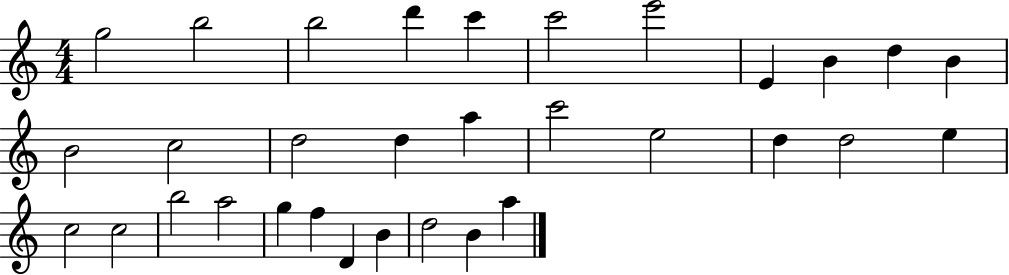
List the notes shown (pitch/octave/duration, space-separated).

G5/h B5/h B5/h D6/q C6/q C6/h E6/h E4/q B4/q D5/q B4/q B4/h C5/h D5/h D5/q A5/q C6/h E5/h D5/q D5/h E5/q C5/h C5/h B5/h A5/h G5/q F5/q D4/q B4/q D5/h B4/q A5/q